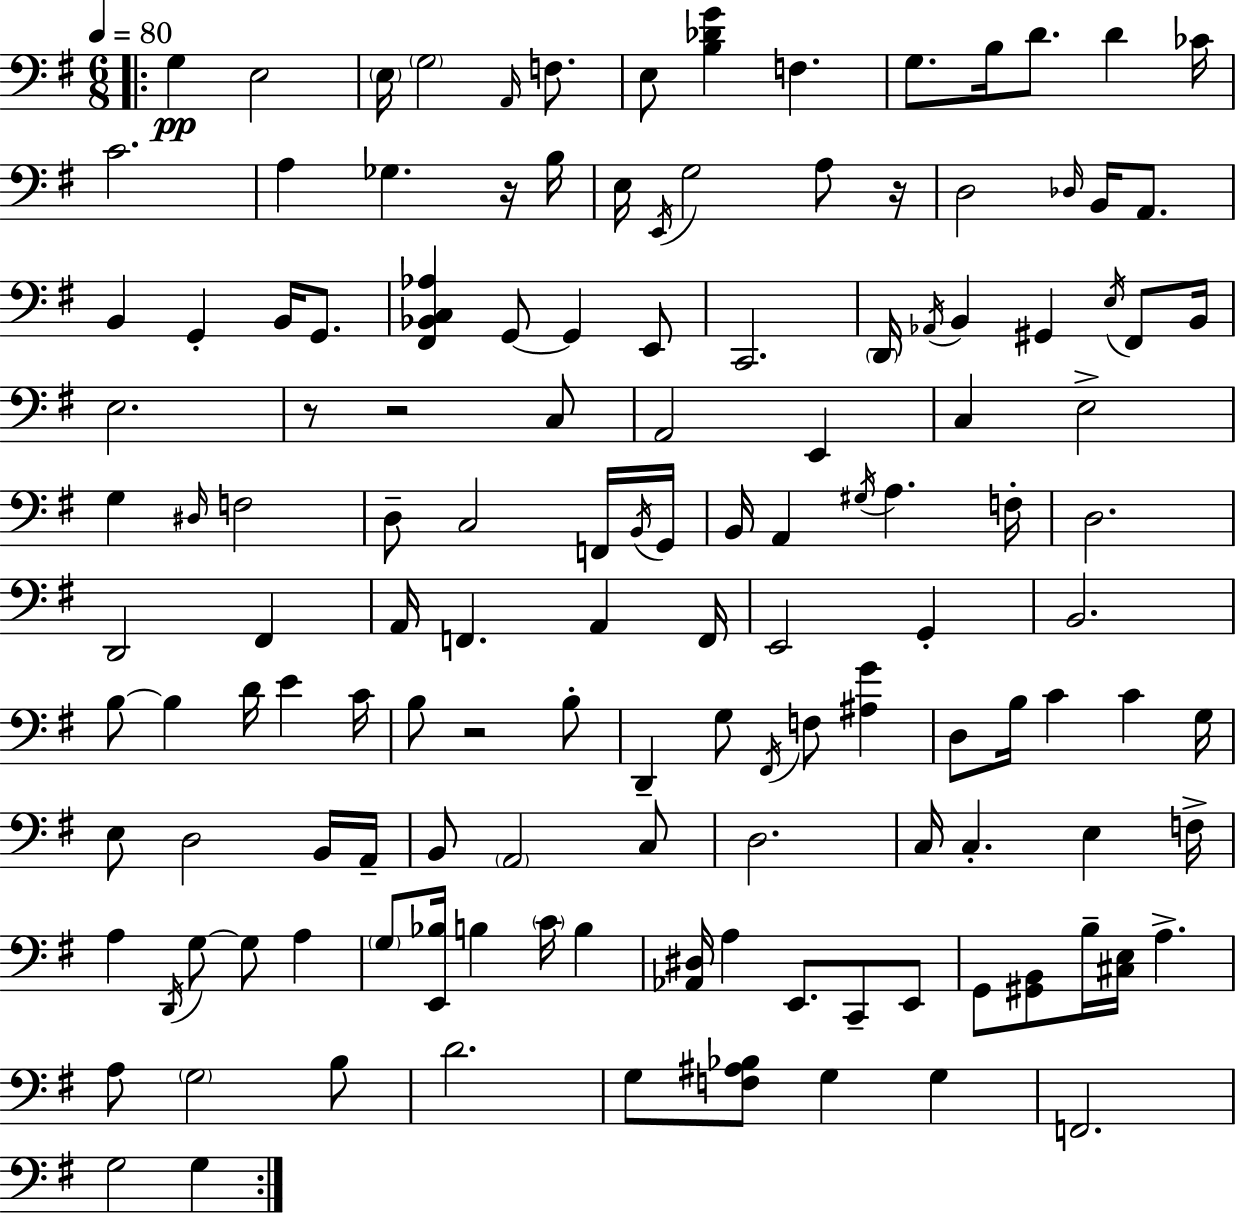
{
  \clef bass
  \numericTimeSignature
  \time 6/8
  \key e \minor
  \tempo 4 = 80
  \repeat volta 2 { \bar ".|:" g4\pp e2 | \parenthesize e16 \parenthesize g2 \grace { a,16 } f8. | e8 <b des' g'>4 f4. | g8. b16 d'8. d'4 ces'16 | \break c'2. | a4 ges4. r16 b16 | e16 \acciaccatura { e,16 } g2 a8 r16 | d2 \grace { des16 } b,16 a,8. | \break b,4 g,4-. b,16 g,8. | <fis, bes, c aes>4 g,8~ g,4 e,8 | c,2. | \parenthesize d,16 \acciaccatura { aes,16 } b,4 gis,4 \acciaccatura { e16 } fis,8 b,16 | \break e2. | r8 r2 c8 | a,2 e,4 | c4 e2-> | \break g4 \grace { dis16 } f2 | d8-- c2 f,16 \acciaccatura { b,16 } g,16 | b,16 a,4 \acciaccatura { gis16 } a4. f16-. | d2. | \break d,2 fis,4 | a,16 f,4. a,4 f,16 | e,2 g,4-. | b,2. | \break b8~ b4 d'16 e'4 c'16 | b8 r2 b8-. | d,4-- g8 \acciaccatura { fis,16 } f8 <ais g'>4 | d8 b16 c'4 c'4 g16 | \break e8 d2 b,16 a,16-- | b,8 \parenthesize a,2 c8 | d2. | c16 c4.-. e4 f16-> | \break a4 \acciaccatura { d,16 } g8~ g8 a4 | \parenthesize g8 <e, bes>16 b4 \parenthesize c'16 b4 | <aes, dis>16 a4 e,8. c,8-- e,8 | g,8 <gis, b,>8 b16-- <cis e>16 a4.-> | \break a8 \parenthesize g2 b8 | d'2. | g8 <f ais bes>8 g4 g4 | f,2. | \break g2 g4 | }
}